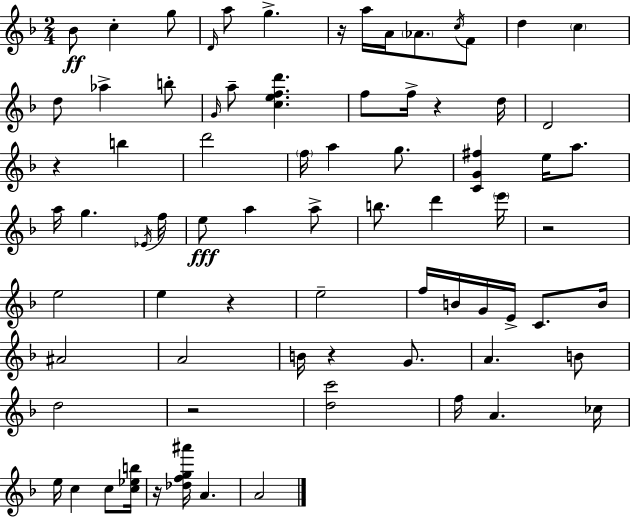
Bb4/e C5/q G5/e {D4/s} A5/e G5/q. R/s A5/s A4/s Ab4/e. {C5/s} F4/e D5/q C5/q D5/e Ab5/q B5/e {G4/s} A5/e [C5,E5,F5,D6]/q. F5/e F5/s R/q D5/s D4/h R/q B5/q D6/h F5/s A5/q G5/e. [C4,G4,F#5]/q E5/s A5/e. A5/s G5/q. {Eb4/s} F5/s E5/e A5/q A5/e B5/e. D6/q E6/s R/h E5/h E5/q R/q E5/h F5/s B4/s G4/s E4/s C4/e. B4/s A#4/h A4/h B4/s R/q G4/e. A4/q. B4/e D5/h R/h [D5,C6]/h F5/s A4/q. Cb5/s E5/s C5/q C5/e [C5,Eb5,B5]/s R/s [Db5,F5,G5,A#6]/s A4/q. A4/h